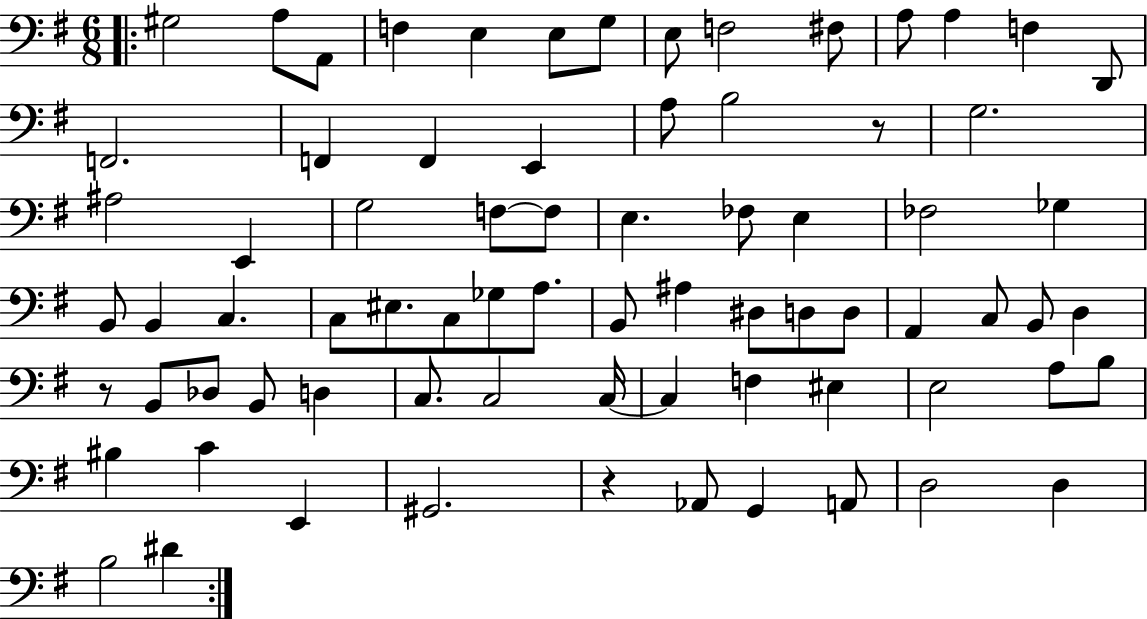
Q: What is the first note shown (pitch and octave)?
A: G#3